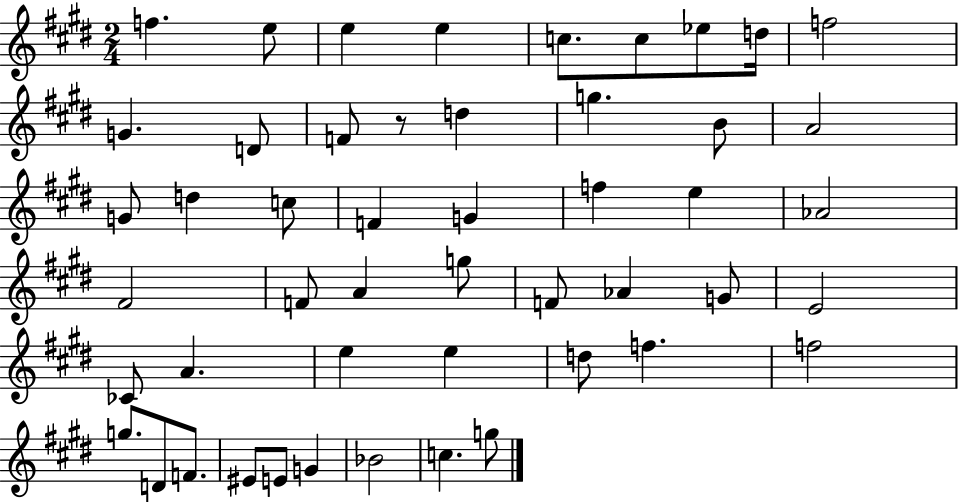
X:1
T:
M:2/4
L:1/8
K:E
=f3 e | e2 e2 | =c3/2 =c _e =d/2 | =f4 |
=G3 =D | =F z =d2 | =g3 B | A4 |
=G =d2 =c | =F2 =G2 | =f2 e2 | _A4 |
F4 | =F A2 =g | =F _A2 =G | E4 |
_C A3 | e2 e2 | =d =f3 | =f4 |
=g3/2 =D =F3/2 | ^E =E =G2 | _B4 | =c3 =g |]